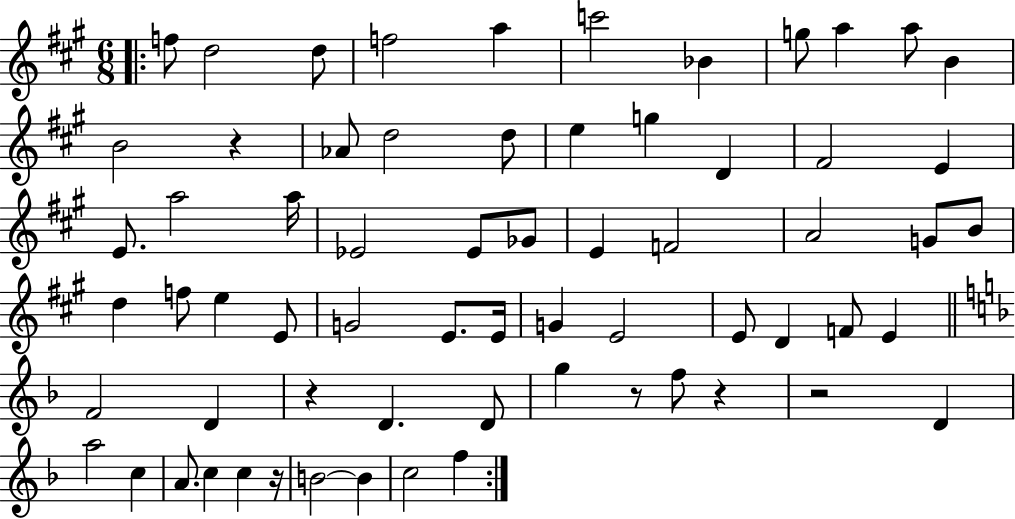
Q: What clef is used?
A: treble